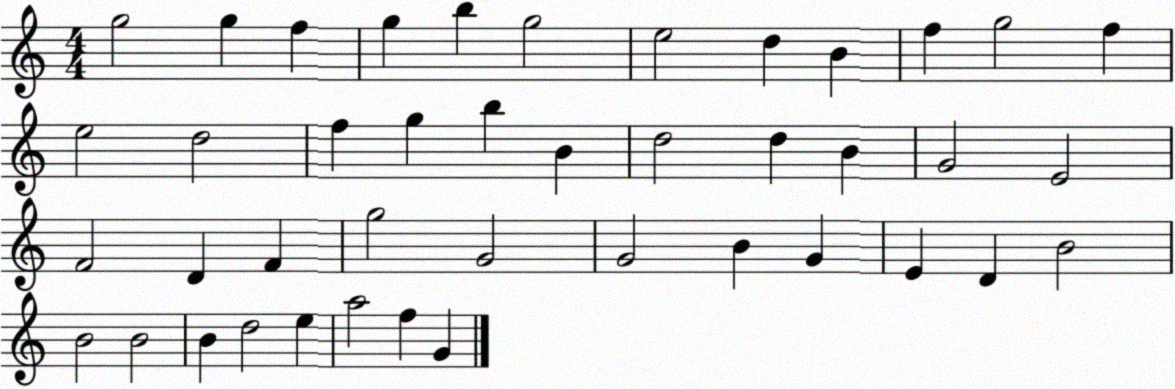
X:1
T:
M:4/4
L:1/8
K:C
g4 g2 f2 | g2 b2 g4 | e4 d2 B2 | f2 g4 f2 |
e4 d4 | f2 g2 b2 B2 | d4 d2 B2 | G4 E4 |
F4 D2 F2 | g4 G4 | G4 B2 G2 | E2 D2 B4 |
B4 B4 | B2 d4 e2 | a4 f2 G2 |]